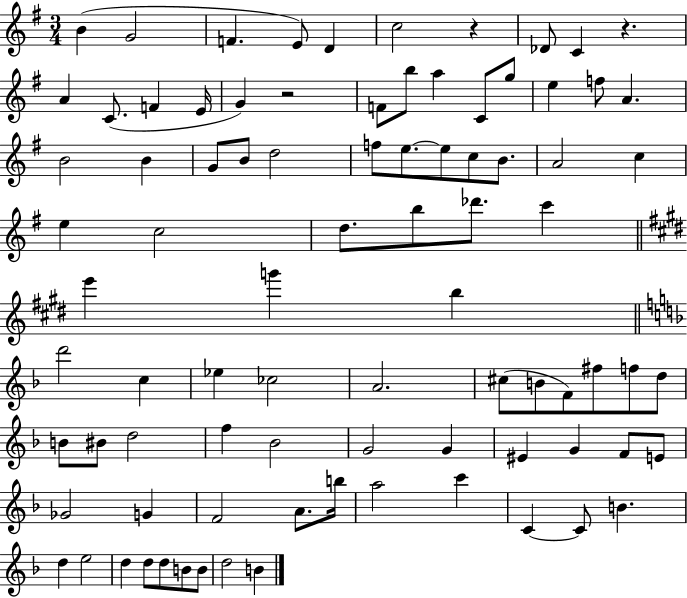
X:1
T:
M:3/4
L:1/8
K:G
(B2 G4 | =F3 E) D2 | c4 z2 | _D C2 z3 |
A2 (C3/2 =F2 E/2 | G2) z4 | =F b a2 C g | e2 =f A3 |
B4 B2 | G B d4 | =f e3/2- e c B3/2 | A4 c2 |
e2 c4 | d3/2 b _d'3/2 c'2 ||
K:E
e'2 =g'2 b2 ||
K:F
d'4 c2 | _e2 _c4 | A6 | (^c =B F) ^f =f d |
=B ^B d4 | f2 B4 | G4 G2 | ^E2 G2 F =E |
_G4 =G2 | F4 A3/2 =b/2 | a4 c'2 | C2- C =B3 |
d2 e4 | d2 d d =B =B | d4 =B2 |]